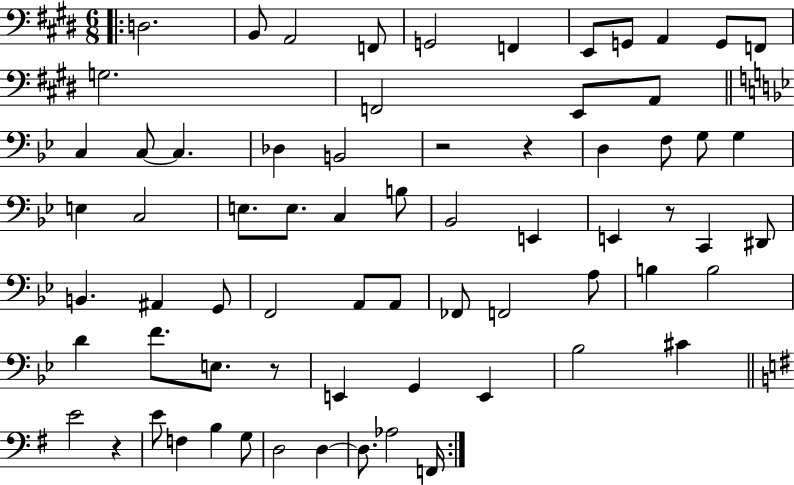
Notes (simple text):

D3/h. B2/e A2/h F2/e G2/h F2/q E2/e G2/e A2/q G2/e F2/e G3/h. F2/h E2/e A2/e C3/q C3/e C3/q. Db3/q B2/h R/h R/q D3/q F3/e G3/e G3/q E3/q C3/h E3/e. E3/e. C3/q B3/e Bb2/h E2/q E2/q R/e C2/q D#2/e B2/q. A#2/q G2/e F2/h A2/e A2/e Fb2/e F2/h A3/e B3/q B3/h D4/q F4/e. E3/e. R/e E2/q G2/q E2/q Bb3/h C#4/q E4/h R/q E4/e F3/q B3/q G3/e D3/h D3/q D3/e. Ab3/h F2/s